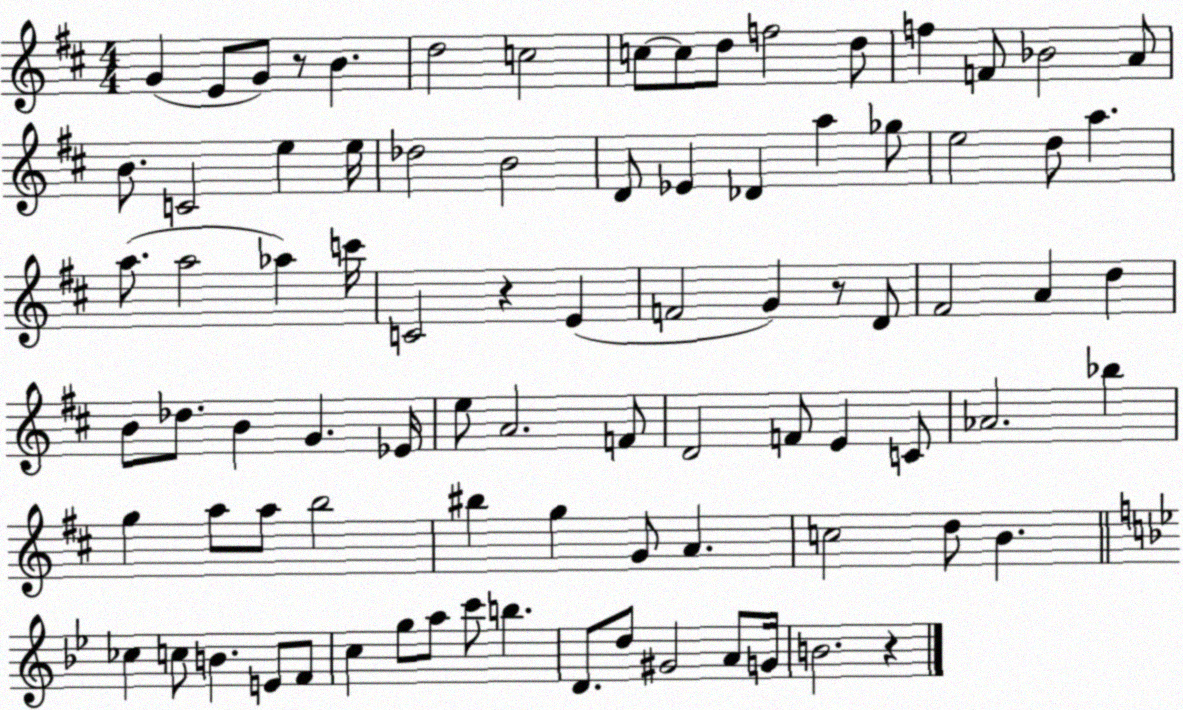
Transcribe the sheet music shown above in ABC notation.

X:1
T:
M:4/4
L:1/8
K:D
(G2 E G) z B3 | d4 =c4 | =c- =c d =f4 d | =f2 =F _B4 A |
B3/2 =C4 e2 e/2 | _d4 B4 | D _E2 _D2 a2 _g | e4 d a3 |
(a3/2 a4 _a2) =c'/2 | =C4 z2 (E2 | =F4 G2) z D | F4 A2 d2 |
B _d3/2 B2 G3 _E/2 | e A6 =F | D4 =F E2 =C | _A6 _b2 |
g2 a a b4 | ^b2 g2 G A3 | =c4 d B3 ||
K:Gm
_c2 =c =B3 =E F | c2 g a c' =b3 | D3/2 d ^G4 A =G/2 | =B6 z2 |]